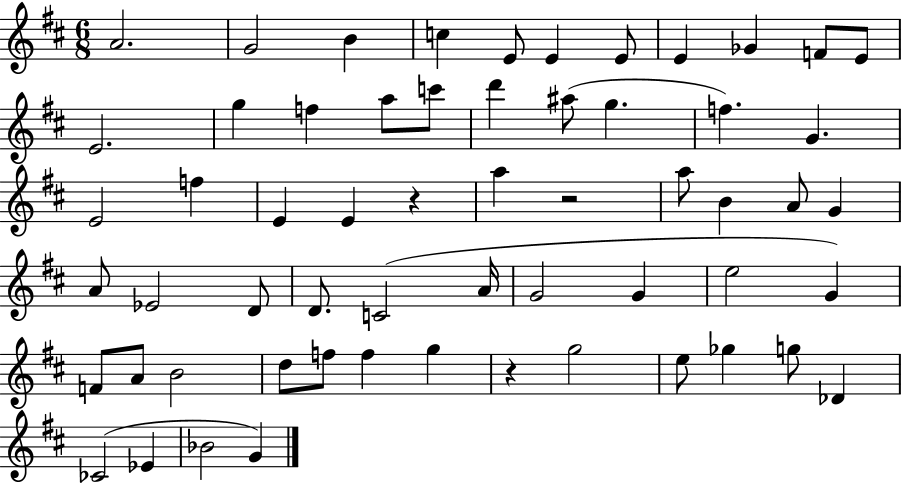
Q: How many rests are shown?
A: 3